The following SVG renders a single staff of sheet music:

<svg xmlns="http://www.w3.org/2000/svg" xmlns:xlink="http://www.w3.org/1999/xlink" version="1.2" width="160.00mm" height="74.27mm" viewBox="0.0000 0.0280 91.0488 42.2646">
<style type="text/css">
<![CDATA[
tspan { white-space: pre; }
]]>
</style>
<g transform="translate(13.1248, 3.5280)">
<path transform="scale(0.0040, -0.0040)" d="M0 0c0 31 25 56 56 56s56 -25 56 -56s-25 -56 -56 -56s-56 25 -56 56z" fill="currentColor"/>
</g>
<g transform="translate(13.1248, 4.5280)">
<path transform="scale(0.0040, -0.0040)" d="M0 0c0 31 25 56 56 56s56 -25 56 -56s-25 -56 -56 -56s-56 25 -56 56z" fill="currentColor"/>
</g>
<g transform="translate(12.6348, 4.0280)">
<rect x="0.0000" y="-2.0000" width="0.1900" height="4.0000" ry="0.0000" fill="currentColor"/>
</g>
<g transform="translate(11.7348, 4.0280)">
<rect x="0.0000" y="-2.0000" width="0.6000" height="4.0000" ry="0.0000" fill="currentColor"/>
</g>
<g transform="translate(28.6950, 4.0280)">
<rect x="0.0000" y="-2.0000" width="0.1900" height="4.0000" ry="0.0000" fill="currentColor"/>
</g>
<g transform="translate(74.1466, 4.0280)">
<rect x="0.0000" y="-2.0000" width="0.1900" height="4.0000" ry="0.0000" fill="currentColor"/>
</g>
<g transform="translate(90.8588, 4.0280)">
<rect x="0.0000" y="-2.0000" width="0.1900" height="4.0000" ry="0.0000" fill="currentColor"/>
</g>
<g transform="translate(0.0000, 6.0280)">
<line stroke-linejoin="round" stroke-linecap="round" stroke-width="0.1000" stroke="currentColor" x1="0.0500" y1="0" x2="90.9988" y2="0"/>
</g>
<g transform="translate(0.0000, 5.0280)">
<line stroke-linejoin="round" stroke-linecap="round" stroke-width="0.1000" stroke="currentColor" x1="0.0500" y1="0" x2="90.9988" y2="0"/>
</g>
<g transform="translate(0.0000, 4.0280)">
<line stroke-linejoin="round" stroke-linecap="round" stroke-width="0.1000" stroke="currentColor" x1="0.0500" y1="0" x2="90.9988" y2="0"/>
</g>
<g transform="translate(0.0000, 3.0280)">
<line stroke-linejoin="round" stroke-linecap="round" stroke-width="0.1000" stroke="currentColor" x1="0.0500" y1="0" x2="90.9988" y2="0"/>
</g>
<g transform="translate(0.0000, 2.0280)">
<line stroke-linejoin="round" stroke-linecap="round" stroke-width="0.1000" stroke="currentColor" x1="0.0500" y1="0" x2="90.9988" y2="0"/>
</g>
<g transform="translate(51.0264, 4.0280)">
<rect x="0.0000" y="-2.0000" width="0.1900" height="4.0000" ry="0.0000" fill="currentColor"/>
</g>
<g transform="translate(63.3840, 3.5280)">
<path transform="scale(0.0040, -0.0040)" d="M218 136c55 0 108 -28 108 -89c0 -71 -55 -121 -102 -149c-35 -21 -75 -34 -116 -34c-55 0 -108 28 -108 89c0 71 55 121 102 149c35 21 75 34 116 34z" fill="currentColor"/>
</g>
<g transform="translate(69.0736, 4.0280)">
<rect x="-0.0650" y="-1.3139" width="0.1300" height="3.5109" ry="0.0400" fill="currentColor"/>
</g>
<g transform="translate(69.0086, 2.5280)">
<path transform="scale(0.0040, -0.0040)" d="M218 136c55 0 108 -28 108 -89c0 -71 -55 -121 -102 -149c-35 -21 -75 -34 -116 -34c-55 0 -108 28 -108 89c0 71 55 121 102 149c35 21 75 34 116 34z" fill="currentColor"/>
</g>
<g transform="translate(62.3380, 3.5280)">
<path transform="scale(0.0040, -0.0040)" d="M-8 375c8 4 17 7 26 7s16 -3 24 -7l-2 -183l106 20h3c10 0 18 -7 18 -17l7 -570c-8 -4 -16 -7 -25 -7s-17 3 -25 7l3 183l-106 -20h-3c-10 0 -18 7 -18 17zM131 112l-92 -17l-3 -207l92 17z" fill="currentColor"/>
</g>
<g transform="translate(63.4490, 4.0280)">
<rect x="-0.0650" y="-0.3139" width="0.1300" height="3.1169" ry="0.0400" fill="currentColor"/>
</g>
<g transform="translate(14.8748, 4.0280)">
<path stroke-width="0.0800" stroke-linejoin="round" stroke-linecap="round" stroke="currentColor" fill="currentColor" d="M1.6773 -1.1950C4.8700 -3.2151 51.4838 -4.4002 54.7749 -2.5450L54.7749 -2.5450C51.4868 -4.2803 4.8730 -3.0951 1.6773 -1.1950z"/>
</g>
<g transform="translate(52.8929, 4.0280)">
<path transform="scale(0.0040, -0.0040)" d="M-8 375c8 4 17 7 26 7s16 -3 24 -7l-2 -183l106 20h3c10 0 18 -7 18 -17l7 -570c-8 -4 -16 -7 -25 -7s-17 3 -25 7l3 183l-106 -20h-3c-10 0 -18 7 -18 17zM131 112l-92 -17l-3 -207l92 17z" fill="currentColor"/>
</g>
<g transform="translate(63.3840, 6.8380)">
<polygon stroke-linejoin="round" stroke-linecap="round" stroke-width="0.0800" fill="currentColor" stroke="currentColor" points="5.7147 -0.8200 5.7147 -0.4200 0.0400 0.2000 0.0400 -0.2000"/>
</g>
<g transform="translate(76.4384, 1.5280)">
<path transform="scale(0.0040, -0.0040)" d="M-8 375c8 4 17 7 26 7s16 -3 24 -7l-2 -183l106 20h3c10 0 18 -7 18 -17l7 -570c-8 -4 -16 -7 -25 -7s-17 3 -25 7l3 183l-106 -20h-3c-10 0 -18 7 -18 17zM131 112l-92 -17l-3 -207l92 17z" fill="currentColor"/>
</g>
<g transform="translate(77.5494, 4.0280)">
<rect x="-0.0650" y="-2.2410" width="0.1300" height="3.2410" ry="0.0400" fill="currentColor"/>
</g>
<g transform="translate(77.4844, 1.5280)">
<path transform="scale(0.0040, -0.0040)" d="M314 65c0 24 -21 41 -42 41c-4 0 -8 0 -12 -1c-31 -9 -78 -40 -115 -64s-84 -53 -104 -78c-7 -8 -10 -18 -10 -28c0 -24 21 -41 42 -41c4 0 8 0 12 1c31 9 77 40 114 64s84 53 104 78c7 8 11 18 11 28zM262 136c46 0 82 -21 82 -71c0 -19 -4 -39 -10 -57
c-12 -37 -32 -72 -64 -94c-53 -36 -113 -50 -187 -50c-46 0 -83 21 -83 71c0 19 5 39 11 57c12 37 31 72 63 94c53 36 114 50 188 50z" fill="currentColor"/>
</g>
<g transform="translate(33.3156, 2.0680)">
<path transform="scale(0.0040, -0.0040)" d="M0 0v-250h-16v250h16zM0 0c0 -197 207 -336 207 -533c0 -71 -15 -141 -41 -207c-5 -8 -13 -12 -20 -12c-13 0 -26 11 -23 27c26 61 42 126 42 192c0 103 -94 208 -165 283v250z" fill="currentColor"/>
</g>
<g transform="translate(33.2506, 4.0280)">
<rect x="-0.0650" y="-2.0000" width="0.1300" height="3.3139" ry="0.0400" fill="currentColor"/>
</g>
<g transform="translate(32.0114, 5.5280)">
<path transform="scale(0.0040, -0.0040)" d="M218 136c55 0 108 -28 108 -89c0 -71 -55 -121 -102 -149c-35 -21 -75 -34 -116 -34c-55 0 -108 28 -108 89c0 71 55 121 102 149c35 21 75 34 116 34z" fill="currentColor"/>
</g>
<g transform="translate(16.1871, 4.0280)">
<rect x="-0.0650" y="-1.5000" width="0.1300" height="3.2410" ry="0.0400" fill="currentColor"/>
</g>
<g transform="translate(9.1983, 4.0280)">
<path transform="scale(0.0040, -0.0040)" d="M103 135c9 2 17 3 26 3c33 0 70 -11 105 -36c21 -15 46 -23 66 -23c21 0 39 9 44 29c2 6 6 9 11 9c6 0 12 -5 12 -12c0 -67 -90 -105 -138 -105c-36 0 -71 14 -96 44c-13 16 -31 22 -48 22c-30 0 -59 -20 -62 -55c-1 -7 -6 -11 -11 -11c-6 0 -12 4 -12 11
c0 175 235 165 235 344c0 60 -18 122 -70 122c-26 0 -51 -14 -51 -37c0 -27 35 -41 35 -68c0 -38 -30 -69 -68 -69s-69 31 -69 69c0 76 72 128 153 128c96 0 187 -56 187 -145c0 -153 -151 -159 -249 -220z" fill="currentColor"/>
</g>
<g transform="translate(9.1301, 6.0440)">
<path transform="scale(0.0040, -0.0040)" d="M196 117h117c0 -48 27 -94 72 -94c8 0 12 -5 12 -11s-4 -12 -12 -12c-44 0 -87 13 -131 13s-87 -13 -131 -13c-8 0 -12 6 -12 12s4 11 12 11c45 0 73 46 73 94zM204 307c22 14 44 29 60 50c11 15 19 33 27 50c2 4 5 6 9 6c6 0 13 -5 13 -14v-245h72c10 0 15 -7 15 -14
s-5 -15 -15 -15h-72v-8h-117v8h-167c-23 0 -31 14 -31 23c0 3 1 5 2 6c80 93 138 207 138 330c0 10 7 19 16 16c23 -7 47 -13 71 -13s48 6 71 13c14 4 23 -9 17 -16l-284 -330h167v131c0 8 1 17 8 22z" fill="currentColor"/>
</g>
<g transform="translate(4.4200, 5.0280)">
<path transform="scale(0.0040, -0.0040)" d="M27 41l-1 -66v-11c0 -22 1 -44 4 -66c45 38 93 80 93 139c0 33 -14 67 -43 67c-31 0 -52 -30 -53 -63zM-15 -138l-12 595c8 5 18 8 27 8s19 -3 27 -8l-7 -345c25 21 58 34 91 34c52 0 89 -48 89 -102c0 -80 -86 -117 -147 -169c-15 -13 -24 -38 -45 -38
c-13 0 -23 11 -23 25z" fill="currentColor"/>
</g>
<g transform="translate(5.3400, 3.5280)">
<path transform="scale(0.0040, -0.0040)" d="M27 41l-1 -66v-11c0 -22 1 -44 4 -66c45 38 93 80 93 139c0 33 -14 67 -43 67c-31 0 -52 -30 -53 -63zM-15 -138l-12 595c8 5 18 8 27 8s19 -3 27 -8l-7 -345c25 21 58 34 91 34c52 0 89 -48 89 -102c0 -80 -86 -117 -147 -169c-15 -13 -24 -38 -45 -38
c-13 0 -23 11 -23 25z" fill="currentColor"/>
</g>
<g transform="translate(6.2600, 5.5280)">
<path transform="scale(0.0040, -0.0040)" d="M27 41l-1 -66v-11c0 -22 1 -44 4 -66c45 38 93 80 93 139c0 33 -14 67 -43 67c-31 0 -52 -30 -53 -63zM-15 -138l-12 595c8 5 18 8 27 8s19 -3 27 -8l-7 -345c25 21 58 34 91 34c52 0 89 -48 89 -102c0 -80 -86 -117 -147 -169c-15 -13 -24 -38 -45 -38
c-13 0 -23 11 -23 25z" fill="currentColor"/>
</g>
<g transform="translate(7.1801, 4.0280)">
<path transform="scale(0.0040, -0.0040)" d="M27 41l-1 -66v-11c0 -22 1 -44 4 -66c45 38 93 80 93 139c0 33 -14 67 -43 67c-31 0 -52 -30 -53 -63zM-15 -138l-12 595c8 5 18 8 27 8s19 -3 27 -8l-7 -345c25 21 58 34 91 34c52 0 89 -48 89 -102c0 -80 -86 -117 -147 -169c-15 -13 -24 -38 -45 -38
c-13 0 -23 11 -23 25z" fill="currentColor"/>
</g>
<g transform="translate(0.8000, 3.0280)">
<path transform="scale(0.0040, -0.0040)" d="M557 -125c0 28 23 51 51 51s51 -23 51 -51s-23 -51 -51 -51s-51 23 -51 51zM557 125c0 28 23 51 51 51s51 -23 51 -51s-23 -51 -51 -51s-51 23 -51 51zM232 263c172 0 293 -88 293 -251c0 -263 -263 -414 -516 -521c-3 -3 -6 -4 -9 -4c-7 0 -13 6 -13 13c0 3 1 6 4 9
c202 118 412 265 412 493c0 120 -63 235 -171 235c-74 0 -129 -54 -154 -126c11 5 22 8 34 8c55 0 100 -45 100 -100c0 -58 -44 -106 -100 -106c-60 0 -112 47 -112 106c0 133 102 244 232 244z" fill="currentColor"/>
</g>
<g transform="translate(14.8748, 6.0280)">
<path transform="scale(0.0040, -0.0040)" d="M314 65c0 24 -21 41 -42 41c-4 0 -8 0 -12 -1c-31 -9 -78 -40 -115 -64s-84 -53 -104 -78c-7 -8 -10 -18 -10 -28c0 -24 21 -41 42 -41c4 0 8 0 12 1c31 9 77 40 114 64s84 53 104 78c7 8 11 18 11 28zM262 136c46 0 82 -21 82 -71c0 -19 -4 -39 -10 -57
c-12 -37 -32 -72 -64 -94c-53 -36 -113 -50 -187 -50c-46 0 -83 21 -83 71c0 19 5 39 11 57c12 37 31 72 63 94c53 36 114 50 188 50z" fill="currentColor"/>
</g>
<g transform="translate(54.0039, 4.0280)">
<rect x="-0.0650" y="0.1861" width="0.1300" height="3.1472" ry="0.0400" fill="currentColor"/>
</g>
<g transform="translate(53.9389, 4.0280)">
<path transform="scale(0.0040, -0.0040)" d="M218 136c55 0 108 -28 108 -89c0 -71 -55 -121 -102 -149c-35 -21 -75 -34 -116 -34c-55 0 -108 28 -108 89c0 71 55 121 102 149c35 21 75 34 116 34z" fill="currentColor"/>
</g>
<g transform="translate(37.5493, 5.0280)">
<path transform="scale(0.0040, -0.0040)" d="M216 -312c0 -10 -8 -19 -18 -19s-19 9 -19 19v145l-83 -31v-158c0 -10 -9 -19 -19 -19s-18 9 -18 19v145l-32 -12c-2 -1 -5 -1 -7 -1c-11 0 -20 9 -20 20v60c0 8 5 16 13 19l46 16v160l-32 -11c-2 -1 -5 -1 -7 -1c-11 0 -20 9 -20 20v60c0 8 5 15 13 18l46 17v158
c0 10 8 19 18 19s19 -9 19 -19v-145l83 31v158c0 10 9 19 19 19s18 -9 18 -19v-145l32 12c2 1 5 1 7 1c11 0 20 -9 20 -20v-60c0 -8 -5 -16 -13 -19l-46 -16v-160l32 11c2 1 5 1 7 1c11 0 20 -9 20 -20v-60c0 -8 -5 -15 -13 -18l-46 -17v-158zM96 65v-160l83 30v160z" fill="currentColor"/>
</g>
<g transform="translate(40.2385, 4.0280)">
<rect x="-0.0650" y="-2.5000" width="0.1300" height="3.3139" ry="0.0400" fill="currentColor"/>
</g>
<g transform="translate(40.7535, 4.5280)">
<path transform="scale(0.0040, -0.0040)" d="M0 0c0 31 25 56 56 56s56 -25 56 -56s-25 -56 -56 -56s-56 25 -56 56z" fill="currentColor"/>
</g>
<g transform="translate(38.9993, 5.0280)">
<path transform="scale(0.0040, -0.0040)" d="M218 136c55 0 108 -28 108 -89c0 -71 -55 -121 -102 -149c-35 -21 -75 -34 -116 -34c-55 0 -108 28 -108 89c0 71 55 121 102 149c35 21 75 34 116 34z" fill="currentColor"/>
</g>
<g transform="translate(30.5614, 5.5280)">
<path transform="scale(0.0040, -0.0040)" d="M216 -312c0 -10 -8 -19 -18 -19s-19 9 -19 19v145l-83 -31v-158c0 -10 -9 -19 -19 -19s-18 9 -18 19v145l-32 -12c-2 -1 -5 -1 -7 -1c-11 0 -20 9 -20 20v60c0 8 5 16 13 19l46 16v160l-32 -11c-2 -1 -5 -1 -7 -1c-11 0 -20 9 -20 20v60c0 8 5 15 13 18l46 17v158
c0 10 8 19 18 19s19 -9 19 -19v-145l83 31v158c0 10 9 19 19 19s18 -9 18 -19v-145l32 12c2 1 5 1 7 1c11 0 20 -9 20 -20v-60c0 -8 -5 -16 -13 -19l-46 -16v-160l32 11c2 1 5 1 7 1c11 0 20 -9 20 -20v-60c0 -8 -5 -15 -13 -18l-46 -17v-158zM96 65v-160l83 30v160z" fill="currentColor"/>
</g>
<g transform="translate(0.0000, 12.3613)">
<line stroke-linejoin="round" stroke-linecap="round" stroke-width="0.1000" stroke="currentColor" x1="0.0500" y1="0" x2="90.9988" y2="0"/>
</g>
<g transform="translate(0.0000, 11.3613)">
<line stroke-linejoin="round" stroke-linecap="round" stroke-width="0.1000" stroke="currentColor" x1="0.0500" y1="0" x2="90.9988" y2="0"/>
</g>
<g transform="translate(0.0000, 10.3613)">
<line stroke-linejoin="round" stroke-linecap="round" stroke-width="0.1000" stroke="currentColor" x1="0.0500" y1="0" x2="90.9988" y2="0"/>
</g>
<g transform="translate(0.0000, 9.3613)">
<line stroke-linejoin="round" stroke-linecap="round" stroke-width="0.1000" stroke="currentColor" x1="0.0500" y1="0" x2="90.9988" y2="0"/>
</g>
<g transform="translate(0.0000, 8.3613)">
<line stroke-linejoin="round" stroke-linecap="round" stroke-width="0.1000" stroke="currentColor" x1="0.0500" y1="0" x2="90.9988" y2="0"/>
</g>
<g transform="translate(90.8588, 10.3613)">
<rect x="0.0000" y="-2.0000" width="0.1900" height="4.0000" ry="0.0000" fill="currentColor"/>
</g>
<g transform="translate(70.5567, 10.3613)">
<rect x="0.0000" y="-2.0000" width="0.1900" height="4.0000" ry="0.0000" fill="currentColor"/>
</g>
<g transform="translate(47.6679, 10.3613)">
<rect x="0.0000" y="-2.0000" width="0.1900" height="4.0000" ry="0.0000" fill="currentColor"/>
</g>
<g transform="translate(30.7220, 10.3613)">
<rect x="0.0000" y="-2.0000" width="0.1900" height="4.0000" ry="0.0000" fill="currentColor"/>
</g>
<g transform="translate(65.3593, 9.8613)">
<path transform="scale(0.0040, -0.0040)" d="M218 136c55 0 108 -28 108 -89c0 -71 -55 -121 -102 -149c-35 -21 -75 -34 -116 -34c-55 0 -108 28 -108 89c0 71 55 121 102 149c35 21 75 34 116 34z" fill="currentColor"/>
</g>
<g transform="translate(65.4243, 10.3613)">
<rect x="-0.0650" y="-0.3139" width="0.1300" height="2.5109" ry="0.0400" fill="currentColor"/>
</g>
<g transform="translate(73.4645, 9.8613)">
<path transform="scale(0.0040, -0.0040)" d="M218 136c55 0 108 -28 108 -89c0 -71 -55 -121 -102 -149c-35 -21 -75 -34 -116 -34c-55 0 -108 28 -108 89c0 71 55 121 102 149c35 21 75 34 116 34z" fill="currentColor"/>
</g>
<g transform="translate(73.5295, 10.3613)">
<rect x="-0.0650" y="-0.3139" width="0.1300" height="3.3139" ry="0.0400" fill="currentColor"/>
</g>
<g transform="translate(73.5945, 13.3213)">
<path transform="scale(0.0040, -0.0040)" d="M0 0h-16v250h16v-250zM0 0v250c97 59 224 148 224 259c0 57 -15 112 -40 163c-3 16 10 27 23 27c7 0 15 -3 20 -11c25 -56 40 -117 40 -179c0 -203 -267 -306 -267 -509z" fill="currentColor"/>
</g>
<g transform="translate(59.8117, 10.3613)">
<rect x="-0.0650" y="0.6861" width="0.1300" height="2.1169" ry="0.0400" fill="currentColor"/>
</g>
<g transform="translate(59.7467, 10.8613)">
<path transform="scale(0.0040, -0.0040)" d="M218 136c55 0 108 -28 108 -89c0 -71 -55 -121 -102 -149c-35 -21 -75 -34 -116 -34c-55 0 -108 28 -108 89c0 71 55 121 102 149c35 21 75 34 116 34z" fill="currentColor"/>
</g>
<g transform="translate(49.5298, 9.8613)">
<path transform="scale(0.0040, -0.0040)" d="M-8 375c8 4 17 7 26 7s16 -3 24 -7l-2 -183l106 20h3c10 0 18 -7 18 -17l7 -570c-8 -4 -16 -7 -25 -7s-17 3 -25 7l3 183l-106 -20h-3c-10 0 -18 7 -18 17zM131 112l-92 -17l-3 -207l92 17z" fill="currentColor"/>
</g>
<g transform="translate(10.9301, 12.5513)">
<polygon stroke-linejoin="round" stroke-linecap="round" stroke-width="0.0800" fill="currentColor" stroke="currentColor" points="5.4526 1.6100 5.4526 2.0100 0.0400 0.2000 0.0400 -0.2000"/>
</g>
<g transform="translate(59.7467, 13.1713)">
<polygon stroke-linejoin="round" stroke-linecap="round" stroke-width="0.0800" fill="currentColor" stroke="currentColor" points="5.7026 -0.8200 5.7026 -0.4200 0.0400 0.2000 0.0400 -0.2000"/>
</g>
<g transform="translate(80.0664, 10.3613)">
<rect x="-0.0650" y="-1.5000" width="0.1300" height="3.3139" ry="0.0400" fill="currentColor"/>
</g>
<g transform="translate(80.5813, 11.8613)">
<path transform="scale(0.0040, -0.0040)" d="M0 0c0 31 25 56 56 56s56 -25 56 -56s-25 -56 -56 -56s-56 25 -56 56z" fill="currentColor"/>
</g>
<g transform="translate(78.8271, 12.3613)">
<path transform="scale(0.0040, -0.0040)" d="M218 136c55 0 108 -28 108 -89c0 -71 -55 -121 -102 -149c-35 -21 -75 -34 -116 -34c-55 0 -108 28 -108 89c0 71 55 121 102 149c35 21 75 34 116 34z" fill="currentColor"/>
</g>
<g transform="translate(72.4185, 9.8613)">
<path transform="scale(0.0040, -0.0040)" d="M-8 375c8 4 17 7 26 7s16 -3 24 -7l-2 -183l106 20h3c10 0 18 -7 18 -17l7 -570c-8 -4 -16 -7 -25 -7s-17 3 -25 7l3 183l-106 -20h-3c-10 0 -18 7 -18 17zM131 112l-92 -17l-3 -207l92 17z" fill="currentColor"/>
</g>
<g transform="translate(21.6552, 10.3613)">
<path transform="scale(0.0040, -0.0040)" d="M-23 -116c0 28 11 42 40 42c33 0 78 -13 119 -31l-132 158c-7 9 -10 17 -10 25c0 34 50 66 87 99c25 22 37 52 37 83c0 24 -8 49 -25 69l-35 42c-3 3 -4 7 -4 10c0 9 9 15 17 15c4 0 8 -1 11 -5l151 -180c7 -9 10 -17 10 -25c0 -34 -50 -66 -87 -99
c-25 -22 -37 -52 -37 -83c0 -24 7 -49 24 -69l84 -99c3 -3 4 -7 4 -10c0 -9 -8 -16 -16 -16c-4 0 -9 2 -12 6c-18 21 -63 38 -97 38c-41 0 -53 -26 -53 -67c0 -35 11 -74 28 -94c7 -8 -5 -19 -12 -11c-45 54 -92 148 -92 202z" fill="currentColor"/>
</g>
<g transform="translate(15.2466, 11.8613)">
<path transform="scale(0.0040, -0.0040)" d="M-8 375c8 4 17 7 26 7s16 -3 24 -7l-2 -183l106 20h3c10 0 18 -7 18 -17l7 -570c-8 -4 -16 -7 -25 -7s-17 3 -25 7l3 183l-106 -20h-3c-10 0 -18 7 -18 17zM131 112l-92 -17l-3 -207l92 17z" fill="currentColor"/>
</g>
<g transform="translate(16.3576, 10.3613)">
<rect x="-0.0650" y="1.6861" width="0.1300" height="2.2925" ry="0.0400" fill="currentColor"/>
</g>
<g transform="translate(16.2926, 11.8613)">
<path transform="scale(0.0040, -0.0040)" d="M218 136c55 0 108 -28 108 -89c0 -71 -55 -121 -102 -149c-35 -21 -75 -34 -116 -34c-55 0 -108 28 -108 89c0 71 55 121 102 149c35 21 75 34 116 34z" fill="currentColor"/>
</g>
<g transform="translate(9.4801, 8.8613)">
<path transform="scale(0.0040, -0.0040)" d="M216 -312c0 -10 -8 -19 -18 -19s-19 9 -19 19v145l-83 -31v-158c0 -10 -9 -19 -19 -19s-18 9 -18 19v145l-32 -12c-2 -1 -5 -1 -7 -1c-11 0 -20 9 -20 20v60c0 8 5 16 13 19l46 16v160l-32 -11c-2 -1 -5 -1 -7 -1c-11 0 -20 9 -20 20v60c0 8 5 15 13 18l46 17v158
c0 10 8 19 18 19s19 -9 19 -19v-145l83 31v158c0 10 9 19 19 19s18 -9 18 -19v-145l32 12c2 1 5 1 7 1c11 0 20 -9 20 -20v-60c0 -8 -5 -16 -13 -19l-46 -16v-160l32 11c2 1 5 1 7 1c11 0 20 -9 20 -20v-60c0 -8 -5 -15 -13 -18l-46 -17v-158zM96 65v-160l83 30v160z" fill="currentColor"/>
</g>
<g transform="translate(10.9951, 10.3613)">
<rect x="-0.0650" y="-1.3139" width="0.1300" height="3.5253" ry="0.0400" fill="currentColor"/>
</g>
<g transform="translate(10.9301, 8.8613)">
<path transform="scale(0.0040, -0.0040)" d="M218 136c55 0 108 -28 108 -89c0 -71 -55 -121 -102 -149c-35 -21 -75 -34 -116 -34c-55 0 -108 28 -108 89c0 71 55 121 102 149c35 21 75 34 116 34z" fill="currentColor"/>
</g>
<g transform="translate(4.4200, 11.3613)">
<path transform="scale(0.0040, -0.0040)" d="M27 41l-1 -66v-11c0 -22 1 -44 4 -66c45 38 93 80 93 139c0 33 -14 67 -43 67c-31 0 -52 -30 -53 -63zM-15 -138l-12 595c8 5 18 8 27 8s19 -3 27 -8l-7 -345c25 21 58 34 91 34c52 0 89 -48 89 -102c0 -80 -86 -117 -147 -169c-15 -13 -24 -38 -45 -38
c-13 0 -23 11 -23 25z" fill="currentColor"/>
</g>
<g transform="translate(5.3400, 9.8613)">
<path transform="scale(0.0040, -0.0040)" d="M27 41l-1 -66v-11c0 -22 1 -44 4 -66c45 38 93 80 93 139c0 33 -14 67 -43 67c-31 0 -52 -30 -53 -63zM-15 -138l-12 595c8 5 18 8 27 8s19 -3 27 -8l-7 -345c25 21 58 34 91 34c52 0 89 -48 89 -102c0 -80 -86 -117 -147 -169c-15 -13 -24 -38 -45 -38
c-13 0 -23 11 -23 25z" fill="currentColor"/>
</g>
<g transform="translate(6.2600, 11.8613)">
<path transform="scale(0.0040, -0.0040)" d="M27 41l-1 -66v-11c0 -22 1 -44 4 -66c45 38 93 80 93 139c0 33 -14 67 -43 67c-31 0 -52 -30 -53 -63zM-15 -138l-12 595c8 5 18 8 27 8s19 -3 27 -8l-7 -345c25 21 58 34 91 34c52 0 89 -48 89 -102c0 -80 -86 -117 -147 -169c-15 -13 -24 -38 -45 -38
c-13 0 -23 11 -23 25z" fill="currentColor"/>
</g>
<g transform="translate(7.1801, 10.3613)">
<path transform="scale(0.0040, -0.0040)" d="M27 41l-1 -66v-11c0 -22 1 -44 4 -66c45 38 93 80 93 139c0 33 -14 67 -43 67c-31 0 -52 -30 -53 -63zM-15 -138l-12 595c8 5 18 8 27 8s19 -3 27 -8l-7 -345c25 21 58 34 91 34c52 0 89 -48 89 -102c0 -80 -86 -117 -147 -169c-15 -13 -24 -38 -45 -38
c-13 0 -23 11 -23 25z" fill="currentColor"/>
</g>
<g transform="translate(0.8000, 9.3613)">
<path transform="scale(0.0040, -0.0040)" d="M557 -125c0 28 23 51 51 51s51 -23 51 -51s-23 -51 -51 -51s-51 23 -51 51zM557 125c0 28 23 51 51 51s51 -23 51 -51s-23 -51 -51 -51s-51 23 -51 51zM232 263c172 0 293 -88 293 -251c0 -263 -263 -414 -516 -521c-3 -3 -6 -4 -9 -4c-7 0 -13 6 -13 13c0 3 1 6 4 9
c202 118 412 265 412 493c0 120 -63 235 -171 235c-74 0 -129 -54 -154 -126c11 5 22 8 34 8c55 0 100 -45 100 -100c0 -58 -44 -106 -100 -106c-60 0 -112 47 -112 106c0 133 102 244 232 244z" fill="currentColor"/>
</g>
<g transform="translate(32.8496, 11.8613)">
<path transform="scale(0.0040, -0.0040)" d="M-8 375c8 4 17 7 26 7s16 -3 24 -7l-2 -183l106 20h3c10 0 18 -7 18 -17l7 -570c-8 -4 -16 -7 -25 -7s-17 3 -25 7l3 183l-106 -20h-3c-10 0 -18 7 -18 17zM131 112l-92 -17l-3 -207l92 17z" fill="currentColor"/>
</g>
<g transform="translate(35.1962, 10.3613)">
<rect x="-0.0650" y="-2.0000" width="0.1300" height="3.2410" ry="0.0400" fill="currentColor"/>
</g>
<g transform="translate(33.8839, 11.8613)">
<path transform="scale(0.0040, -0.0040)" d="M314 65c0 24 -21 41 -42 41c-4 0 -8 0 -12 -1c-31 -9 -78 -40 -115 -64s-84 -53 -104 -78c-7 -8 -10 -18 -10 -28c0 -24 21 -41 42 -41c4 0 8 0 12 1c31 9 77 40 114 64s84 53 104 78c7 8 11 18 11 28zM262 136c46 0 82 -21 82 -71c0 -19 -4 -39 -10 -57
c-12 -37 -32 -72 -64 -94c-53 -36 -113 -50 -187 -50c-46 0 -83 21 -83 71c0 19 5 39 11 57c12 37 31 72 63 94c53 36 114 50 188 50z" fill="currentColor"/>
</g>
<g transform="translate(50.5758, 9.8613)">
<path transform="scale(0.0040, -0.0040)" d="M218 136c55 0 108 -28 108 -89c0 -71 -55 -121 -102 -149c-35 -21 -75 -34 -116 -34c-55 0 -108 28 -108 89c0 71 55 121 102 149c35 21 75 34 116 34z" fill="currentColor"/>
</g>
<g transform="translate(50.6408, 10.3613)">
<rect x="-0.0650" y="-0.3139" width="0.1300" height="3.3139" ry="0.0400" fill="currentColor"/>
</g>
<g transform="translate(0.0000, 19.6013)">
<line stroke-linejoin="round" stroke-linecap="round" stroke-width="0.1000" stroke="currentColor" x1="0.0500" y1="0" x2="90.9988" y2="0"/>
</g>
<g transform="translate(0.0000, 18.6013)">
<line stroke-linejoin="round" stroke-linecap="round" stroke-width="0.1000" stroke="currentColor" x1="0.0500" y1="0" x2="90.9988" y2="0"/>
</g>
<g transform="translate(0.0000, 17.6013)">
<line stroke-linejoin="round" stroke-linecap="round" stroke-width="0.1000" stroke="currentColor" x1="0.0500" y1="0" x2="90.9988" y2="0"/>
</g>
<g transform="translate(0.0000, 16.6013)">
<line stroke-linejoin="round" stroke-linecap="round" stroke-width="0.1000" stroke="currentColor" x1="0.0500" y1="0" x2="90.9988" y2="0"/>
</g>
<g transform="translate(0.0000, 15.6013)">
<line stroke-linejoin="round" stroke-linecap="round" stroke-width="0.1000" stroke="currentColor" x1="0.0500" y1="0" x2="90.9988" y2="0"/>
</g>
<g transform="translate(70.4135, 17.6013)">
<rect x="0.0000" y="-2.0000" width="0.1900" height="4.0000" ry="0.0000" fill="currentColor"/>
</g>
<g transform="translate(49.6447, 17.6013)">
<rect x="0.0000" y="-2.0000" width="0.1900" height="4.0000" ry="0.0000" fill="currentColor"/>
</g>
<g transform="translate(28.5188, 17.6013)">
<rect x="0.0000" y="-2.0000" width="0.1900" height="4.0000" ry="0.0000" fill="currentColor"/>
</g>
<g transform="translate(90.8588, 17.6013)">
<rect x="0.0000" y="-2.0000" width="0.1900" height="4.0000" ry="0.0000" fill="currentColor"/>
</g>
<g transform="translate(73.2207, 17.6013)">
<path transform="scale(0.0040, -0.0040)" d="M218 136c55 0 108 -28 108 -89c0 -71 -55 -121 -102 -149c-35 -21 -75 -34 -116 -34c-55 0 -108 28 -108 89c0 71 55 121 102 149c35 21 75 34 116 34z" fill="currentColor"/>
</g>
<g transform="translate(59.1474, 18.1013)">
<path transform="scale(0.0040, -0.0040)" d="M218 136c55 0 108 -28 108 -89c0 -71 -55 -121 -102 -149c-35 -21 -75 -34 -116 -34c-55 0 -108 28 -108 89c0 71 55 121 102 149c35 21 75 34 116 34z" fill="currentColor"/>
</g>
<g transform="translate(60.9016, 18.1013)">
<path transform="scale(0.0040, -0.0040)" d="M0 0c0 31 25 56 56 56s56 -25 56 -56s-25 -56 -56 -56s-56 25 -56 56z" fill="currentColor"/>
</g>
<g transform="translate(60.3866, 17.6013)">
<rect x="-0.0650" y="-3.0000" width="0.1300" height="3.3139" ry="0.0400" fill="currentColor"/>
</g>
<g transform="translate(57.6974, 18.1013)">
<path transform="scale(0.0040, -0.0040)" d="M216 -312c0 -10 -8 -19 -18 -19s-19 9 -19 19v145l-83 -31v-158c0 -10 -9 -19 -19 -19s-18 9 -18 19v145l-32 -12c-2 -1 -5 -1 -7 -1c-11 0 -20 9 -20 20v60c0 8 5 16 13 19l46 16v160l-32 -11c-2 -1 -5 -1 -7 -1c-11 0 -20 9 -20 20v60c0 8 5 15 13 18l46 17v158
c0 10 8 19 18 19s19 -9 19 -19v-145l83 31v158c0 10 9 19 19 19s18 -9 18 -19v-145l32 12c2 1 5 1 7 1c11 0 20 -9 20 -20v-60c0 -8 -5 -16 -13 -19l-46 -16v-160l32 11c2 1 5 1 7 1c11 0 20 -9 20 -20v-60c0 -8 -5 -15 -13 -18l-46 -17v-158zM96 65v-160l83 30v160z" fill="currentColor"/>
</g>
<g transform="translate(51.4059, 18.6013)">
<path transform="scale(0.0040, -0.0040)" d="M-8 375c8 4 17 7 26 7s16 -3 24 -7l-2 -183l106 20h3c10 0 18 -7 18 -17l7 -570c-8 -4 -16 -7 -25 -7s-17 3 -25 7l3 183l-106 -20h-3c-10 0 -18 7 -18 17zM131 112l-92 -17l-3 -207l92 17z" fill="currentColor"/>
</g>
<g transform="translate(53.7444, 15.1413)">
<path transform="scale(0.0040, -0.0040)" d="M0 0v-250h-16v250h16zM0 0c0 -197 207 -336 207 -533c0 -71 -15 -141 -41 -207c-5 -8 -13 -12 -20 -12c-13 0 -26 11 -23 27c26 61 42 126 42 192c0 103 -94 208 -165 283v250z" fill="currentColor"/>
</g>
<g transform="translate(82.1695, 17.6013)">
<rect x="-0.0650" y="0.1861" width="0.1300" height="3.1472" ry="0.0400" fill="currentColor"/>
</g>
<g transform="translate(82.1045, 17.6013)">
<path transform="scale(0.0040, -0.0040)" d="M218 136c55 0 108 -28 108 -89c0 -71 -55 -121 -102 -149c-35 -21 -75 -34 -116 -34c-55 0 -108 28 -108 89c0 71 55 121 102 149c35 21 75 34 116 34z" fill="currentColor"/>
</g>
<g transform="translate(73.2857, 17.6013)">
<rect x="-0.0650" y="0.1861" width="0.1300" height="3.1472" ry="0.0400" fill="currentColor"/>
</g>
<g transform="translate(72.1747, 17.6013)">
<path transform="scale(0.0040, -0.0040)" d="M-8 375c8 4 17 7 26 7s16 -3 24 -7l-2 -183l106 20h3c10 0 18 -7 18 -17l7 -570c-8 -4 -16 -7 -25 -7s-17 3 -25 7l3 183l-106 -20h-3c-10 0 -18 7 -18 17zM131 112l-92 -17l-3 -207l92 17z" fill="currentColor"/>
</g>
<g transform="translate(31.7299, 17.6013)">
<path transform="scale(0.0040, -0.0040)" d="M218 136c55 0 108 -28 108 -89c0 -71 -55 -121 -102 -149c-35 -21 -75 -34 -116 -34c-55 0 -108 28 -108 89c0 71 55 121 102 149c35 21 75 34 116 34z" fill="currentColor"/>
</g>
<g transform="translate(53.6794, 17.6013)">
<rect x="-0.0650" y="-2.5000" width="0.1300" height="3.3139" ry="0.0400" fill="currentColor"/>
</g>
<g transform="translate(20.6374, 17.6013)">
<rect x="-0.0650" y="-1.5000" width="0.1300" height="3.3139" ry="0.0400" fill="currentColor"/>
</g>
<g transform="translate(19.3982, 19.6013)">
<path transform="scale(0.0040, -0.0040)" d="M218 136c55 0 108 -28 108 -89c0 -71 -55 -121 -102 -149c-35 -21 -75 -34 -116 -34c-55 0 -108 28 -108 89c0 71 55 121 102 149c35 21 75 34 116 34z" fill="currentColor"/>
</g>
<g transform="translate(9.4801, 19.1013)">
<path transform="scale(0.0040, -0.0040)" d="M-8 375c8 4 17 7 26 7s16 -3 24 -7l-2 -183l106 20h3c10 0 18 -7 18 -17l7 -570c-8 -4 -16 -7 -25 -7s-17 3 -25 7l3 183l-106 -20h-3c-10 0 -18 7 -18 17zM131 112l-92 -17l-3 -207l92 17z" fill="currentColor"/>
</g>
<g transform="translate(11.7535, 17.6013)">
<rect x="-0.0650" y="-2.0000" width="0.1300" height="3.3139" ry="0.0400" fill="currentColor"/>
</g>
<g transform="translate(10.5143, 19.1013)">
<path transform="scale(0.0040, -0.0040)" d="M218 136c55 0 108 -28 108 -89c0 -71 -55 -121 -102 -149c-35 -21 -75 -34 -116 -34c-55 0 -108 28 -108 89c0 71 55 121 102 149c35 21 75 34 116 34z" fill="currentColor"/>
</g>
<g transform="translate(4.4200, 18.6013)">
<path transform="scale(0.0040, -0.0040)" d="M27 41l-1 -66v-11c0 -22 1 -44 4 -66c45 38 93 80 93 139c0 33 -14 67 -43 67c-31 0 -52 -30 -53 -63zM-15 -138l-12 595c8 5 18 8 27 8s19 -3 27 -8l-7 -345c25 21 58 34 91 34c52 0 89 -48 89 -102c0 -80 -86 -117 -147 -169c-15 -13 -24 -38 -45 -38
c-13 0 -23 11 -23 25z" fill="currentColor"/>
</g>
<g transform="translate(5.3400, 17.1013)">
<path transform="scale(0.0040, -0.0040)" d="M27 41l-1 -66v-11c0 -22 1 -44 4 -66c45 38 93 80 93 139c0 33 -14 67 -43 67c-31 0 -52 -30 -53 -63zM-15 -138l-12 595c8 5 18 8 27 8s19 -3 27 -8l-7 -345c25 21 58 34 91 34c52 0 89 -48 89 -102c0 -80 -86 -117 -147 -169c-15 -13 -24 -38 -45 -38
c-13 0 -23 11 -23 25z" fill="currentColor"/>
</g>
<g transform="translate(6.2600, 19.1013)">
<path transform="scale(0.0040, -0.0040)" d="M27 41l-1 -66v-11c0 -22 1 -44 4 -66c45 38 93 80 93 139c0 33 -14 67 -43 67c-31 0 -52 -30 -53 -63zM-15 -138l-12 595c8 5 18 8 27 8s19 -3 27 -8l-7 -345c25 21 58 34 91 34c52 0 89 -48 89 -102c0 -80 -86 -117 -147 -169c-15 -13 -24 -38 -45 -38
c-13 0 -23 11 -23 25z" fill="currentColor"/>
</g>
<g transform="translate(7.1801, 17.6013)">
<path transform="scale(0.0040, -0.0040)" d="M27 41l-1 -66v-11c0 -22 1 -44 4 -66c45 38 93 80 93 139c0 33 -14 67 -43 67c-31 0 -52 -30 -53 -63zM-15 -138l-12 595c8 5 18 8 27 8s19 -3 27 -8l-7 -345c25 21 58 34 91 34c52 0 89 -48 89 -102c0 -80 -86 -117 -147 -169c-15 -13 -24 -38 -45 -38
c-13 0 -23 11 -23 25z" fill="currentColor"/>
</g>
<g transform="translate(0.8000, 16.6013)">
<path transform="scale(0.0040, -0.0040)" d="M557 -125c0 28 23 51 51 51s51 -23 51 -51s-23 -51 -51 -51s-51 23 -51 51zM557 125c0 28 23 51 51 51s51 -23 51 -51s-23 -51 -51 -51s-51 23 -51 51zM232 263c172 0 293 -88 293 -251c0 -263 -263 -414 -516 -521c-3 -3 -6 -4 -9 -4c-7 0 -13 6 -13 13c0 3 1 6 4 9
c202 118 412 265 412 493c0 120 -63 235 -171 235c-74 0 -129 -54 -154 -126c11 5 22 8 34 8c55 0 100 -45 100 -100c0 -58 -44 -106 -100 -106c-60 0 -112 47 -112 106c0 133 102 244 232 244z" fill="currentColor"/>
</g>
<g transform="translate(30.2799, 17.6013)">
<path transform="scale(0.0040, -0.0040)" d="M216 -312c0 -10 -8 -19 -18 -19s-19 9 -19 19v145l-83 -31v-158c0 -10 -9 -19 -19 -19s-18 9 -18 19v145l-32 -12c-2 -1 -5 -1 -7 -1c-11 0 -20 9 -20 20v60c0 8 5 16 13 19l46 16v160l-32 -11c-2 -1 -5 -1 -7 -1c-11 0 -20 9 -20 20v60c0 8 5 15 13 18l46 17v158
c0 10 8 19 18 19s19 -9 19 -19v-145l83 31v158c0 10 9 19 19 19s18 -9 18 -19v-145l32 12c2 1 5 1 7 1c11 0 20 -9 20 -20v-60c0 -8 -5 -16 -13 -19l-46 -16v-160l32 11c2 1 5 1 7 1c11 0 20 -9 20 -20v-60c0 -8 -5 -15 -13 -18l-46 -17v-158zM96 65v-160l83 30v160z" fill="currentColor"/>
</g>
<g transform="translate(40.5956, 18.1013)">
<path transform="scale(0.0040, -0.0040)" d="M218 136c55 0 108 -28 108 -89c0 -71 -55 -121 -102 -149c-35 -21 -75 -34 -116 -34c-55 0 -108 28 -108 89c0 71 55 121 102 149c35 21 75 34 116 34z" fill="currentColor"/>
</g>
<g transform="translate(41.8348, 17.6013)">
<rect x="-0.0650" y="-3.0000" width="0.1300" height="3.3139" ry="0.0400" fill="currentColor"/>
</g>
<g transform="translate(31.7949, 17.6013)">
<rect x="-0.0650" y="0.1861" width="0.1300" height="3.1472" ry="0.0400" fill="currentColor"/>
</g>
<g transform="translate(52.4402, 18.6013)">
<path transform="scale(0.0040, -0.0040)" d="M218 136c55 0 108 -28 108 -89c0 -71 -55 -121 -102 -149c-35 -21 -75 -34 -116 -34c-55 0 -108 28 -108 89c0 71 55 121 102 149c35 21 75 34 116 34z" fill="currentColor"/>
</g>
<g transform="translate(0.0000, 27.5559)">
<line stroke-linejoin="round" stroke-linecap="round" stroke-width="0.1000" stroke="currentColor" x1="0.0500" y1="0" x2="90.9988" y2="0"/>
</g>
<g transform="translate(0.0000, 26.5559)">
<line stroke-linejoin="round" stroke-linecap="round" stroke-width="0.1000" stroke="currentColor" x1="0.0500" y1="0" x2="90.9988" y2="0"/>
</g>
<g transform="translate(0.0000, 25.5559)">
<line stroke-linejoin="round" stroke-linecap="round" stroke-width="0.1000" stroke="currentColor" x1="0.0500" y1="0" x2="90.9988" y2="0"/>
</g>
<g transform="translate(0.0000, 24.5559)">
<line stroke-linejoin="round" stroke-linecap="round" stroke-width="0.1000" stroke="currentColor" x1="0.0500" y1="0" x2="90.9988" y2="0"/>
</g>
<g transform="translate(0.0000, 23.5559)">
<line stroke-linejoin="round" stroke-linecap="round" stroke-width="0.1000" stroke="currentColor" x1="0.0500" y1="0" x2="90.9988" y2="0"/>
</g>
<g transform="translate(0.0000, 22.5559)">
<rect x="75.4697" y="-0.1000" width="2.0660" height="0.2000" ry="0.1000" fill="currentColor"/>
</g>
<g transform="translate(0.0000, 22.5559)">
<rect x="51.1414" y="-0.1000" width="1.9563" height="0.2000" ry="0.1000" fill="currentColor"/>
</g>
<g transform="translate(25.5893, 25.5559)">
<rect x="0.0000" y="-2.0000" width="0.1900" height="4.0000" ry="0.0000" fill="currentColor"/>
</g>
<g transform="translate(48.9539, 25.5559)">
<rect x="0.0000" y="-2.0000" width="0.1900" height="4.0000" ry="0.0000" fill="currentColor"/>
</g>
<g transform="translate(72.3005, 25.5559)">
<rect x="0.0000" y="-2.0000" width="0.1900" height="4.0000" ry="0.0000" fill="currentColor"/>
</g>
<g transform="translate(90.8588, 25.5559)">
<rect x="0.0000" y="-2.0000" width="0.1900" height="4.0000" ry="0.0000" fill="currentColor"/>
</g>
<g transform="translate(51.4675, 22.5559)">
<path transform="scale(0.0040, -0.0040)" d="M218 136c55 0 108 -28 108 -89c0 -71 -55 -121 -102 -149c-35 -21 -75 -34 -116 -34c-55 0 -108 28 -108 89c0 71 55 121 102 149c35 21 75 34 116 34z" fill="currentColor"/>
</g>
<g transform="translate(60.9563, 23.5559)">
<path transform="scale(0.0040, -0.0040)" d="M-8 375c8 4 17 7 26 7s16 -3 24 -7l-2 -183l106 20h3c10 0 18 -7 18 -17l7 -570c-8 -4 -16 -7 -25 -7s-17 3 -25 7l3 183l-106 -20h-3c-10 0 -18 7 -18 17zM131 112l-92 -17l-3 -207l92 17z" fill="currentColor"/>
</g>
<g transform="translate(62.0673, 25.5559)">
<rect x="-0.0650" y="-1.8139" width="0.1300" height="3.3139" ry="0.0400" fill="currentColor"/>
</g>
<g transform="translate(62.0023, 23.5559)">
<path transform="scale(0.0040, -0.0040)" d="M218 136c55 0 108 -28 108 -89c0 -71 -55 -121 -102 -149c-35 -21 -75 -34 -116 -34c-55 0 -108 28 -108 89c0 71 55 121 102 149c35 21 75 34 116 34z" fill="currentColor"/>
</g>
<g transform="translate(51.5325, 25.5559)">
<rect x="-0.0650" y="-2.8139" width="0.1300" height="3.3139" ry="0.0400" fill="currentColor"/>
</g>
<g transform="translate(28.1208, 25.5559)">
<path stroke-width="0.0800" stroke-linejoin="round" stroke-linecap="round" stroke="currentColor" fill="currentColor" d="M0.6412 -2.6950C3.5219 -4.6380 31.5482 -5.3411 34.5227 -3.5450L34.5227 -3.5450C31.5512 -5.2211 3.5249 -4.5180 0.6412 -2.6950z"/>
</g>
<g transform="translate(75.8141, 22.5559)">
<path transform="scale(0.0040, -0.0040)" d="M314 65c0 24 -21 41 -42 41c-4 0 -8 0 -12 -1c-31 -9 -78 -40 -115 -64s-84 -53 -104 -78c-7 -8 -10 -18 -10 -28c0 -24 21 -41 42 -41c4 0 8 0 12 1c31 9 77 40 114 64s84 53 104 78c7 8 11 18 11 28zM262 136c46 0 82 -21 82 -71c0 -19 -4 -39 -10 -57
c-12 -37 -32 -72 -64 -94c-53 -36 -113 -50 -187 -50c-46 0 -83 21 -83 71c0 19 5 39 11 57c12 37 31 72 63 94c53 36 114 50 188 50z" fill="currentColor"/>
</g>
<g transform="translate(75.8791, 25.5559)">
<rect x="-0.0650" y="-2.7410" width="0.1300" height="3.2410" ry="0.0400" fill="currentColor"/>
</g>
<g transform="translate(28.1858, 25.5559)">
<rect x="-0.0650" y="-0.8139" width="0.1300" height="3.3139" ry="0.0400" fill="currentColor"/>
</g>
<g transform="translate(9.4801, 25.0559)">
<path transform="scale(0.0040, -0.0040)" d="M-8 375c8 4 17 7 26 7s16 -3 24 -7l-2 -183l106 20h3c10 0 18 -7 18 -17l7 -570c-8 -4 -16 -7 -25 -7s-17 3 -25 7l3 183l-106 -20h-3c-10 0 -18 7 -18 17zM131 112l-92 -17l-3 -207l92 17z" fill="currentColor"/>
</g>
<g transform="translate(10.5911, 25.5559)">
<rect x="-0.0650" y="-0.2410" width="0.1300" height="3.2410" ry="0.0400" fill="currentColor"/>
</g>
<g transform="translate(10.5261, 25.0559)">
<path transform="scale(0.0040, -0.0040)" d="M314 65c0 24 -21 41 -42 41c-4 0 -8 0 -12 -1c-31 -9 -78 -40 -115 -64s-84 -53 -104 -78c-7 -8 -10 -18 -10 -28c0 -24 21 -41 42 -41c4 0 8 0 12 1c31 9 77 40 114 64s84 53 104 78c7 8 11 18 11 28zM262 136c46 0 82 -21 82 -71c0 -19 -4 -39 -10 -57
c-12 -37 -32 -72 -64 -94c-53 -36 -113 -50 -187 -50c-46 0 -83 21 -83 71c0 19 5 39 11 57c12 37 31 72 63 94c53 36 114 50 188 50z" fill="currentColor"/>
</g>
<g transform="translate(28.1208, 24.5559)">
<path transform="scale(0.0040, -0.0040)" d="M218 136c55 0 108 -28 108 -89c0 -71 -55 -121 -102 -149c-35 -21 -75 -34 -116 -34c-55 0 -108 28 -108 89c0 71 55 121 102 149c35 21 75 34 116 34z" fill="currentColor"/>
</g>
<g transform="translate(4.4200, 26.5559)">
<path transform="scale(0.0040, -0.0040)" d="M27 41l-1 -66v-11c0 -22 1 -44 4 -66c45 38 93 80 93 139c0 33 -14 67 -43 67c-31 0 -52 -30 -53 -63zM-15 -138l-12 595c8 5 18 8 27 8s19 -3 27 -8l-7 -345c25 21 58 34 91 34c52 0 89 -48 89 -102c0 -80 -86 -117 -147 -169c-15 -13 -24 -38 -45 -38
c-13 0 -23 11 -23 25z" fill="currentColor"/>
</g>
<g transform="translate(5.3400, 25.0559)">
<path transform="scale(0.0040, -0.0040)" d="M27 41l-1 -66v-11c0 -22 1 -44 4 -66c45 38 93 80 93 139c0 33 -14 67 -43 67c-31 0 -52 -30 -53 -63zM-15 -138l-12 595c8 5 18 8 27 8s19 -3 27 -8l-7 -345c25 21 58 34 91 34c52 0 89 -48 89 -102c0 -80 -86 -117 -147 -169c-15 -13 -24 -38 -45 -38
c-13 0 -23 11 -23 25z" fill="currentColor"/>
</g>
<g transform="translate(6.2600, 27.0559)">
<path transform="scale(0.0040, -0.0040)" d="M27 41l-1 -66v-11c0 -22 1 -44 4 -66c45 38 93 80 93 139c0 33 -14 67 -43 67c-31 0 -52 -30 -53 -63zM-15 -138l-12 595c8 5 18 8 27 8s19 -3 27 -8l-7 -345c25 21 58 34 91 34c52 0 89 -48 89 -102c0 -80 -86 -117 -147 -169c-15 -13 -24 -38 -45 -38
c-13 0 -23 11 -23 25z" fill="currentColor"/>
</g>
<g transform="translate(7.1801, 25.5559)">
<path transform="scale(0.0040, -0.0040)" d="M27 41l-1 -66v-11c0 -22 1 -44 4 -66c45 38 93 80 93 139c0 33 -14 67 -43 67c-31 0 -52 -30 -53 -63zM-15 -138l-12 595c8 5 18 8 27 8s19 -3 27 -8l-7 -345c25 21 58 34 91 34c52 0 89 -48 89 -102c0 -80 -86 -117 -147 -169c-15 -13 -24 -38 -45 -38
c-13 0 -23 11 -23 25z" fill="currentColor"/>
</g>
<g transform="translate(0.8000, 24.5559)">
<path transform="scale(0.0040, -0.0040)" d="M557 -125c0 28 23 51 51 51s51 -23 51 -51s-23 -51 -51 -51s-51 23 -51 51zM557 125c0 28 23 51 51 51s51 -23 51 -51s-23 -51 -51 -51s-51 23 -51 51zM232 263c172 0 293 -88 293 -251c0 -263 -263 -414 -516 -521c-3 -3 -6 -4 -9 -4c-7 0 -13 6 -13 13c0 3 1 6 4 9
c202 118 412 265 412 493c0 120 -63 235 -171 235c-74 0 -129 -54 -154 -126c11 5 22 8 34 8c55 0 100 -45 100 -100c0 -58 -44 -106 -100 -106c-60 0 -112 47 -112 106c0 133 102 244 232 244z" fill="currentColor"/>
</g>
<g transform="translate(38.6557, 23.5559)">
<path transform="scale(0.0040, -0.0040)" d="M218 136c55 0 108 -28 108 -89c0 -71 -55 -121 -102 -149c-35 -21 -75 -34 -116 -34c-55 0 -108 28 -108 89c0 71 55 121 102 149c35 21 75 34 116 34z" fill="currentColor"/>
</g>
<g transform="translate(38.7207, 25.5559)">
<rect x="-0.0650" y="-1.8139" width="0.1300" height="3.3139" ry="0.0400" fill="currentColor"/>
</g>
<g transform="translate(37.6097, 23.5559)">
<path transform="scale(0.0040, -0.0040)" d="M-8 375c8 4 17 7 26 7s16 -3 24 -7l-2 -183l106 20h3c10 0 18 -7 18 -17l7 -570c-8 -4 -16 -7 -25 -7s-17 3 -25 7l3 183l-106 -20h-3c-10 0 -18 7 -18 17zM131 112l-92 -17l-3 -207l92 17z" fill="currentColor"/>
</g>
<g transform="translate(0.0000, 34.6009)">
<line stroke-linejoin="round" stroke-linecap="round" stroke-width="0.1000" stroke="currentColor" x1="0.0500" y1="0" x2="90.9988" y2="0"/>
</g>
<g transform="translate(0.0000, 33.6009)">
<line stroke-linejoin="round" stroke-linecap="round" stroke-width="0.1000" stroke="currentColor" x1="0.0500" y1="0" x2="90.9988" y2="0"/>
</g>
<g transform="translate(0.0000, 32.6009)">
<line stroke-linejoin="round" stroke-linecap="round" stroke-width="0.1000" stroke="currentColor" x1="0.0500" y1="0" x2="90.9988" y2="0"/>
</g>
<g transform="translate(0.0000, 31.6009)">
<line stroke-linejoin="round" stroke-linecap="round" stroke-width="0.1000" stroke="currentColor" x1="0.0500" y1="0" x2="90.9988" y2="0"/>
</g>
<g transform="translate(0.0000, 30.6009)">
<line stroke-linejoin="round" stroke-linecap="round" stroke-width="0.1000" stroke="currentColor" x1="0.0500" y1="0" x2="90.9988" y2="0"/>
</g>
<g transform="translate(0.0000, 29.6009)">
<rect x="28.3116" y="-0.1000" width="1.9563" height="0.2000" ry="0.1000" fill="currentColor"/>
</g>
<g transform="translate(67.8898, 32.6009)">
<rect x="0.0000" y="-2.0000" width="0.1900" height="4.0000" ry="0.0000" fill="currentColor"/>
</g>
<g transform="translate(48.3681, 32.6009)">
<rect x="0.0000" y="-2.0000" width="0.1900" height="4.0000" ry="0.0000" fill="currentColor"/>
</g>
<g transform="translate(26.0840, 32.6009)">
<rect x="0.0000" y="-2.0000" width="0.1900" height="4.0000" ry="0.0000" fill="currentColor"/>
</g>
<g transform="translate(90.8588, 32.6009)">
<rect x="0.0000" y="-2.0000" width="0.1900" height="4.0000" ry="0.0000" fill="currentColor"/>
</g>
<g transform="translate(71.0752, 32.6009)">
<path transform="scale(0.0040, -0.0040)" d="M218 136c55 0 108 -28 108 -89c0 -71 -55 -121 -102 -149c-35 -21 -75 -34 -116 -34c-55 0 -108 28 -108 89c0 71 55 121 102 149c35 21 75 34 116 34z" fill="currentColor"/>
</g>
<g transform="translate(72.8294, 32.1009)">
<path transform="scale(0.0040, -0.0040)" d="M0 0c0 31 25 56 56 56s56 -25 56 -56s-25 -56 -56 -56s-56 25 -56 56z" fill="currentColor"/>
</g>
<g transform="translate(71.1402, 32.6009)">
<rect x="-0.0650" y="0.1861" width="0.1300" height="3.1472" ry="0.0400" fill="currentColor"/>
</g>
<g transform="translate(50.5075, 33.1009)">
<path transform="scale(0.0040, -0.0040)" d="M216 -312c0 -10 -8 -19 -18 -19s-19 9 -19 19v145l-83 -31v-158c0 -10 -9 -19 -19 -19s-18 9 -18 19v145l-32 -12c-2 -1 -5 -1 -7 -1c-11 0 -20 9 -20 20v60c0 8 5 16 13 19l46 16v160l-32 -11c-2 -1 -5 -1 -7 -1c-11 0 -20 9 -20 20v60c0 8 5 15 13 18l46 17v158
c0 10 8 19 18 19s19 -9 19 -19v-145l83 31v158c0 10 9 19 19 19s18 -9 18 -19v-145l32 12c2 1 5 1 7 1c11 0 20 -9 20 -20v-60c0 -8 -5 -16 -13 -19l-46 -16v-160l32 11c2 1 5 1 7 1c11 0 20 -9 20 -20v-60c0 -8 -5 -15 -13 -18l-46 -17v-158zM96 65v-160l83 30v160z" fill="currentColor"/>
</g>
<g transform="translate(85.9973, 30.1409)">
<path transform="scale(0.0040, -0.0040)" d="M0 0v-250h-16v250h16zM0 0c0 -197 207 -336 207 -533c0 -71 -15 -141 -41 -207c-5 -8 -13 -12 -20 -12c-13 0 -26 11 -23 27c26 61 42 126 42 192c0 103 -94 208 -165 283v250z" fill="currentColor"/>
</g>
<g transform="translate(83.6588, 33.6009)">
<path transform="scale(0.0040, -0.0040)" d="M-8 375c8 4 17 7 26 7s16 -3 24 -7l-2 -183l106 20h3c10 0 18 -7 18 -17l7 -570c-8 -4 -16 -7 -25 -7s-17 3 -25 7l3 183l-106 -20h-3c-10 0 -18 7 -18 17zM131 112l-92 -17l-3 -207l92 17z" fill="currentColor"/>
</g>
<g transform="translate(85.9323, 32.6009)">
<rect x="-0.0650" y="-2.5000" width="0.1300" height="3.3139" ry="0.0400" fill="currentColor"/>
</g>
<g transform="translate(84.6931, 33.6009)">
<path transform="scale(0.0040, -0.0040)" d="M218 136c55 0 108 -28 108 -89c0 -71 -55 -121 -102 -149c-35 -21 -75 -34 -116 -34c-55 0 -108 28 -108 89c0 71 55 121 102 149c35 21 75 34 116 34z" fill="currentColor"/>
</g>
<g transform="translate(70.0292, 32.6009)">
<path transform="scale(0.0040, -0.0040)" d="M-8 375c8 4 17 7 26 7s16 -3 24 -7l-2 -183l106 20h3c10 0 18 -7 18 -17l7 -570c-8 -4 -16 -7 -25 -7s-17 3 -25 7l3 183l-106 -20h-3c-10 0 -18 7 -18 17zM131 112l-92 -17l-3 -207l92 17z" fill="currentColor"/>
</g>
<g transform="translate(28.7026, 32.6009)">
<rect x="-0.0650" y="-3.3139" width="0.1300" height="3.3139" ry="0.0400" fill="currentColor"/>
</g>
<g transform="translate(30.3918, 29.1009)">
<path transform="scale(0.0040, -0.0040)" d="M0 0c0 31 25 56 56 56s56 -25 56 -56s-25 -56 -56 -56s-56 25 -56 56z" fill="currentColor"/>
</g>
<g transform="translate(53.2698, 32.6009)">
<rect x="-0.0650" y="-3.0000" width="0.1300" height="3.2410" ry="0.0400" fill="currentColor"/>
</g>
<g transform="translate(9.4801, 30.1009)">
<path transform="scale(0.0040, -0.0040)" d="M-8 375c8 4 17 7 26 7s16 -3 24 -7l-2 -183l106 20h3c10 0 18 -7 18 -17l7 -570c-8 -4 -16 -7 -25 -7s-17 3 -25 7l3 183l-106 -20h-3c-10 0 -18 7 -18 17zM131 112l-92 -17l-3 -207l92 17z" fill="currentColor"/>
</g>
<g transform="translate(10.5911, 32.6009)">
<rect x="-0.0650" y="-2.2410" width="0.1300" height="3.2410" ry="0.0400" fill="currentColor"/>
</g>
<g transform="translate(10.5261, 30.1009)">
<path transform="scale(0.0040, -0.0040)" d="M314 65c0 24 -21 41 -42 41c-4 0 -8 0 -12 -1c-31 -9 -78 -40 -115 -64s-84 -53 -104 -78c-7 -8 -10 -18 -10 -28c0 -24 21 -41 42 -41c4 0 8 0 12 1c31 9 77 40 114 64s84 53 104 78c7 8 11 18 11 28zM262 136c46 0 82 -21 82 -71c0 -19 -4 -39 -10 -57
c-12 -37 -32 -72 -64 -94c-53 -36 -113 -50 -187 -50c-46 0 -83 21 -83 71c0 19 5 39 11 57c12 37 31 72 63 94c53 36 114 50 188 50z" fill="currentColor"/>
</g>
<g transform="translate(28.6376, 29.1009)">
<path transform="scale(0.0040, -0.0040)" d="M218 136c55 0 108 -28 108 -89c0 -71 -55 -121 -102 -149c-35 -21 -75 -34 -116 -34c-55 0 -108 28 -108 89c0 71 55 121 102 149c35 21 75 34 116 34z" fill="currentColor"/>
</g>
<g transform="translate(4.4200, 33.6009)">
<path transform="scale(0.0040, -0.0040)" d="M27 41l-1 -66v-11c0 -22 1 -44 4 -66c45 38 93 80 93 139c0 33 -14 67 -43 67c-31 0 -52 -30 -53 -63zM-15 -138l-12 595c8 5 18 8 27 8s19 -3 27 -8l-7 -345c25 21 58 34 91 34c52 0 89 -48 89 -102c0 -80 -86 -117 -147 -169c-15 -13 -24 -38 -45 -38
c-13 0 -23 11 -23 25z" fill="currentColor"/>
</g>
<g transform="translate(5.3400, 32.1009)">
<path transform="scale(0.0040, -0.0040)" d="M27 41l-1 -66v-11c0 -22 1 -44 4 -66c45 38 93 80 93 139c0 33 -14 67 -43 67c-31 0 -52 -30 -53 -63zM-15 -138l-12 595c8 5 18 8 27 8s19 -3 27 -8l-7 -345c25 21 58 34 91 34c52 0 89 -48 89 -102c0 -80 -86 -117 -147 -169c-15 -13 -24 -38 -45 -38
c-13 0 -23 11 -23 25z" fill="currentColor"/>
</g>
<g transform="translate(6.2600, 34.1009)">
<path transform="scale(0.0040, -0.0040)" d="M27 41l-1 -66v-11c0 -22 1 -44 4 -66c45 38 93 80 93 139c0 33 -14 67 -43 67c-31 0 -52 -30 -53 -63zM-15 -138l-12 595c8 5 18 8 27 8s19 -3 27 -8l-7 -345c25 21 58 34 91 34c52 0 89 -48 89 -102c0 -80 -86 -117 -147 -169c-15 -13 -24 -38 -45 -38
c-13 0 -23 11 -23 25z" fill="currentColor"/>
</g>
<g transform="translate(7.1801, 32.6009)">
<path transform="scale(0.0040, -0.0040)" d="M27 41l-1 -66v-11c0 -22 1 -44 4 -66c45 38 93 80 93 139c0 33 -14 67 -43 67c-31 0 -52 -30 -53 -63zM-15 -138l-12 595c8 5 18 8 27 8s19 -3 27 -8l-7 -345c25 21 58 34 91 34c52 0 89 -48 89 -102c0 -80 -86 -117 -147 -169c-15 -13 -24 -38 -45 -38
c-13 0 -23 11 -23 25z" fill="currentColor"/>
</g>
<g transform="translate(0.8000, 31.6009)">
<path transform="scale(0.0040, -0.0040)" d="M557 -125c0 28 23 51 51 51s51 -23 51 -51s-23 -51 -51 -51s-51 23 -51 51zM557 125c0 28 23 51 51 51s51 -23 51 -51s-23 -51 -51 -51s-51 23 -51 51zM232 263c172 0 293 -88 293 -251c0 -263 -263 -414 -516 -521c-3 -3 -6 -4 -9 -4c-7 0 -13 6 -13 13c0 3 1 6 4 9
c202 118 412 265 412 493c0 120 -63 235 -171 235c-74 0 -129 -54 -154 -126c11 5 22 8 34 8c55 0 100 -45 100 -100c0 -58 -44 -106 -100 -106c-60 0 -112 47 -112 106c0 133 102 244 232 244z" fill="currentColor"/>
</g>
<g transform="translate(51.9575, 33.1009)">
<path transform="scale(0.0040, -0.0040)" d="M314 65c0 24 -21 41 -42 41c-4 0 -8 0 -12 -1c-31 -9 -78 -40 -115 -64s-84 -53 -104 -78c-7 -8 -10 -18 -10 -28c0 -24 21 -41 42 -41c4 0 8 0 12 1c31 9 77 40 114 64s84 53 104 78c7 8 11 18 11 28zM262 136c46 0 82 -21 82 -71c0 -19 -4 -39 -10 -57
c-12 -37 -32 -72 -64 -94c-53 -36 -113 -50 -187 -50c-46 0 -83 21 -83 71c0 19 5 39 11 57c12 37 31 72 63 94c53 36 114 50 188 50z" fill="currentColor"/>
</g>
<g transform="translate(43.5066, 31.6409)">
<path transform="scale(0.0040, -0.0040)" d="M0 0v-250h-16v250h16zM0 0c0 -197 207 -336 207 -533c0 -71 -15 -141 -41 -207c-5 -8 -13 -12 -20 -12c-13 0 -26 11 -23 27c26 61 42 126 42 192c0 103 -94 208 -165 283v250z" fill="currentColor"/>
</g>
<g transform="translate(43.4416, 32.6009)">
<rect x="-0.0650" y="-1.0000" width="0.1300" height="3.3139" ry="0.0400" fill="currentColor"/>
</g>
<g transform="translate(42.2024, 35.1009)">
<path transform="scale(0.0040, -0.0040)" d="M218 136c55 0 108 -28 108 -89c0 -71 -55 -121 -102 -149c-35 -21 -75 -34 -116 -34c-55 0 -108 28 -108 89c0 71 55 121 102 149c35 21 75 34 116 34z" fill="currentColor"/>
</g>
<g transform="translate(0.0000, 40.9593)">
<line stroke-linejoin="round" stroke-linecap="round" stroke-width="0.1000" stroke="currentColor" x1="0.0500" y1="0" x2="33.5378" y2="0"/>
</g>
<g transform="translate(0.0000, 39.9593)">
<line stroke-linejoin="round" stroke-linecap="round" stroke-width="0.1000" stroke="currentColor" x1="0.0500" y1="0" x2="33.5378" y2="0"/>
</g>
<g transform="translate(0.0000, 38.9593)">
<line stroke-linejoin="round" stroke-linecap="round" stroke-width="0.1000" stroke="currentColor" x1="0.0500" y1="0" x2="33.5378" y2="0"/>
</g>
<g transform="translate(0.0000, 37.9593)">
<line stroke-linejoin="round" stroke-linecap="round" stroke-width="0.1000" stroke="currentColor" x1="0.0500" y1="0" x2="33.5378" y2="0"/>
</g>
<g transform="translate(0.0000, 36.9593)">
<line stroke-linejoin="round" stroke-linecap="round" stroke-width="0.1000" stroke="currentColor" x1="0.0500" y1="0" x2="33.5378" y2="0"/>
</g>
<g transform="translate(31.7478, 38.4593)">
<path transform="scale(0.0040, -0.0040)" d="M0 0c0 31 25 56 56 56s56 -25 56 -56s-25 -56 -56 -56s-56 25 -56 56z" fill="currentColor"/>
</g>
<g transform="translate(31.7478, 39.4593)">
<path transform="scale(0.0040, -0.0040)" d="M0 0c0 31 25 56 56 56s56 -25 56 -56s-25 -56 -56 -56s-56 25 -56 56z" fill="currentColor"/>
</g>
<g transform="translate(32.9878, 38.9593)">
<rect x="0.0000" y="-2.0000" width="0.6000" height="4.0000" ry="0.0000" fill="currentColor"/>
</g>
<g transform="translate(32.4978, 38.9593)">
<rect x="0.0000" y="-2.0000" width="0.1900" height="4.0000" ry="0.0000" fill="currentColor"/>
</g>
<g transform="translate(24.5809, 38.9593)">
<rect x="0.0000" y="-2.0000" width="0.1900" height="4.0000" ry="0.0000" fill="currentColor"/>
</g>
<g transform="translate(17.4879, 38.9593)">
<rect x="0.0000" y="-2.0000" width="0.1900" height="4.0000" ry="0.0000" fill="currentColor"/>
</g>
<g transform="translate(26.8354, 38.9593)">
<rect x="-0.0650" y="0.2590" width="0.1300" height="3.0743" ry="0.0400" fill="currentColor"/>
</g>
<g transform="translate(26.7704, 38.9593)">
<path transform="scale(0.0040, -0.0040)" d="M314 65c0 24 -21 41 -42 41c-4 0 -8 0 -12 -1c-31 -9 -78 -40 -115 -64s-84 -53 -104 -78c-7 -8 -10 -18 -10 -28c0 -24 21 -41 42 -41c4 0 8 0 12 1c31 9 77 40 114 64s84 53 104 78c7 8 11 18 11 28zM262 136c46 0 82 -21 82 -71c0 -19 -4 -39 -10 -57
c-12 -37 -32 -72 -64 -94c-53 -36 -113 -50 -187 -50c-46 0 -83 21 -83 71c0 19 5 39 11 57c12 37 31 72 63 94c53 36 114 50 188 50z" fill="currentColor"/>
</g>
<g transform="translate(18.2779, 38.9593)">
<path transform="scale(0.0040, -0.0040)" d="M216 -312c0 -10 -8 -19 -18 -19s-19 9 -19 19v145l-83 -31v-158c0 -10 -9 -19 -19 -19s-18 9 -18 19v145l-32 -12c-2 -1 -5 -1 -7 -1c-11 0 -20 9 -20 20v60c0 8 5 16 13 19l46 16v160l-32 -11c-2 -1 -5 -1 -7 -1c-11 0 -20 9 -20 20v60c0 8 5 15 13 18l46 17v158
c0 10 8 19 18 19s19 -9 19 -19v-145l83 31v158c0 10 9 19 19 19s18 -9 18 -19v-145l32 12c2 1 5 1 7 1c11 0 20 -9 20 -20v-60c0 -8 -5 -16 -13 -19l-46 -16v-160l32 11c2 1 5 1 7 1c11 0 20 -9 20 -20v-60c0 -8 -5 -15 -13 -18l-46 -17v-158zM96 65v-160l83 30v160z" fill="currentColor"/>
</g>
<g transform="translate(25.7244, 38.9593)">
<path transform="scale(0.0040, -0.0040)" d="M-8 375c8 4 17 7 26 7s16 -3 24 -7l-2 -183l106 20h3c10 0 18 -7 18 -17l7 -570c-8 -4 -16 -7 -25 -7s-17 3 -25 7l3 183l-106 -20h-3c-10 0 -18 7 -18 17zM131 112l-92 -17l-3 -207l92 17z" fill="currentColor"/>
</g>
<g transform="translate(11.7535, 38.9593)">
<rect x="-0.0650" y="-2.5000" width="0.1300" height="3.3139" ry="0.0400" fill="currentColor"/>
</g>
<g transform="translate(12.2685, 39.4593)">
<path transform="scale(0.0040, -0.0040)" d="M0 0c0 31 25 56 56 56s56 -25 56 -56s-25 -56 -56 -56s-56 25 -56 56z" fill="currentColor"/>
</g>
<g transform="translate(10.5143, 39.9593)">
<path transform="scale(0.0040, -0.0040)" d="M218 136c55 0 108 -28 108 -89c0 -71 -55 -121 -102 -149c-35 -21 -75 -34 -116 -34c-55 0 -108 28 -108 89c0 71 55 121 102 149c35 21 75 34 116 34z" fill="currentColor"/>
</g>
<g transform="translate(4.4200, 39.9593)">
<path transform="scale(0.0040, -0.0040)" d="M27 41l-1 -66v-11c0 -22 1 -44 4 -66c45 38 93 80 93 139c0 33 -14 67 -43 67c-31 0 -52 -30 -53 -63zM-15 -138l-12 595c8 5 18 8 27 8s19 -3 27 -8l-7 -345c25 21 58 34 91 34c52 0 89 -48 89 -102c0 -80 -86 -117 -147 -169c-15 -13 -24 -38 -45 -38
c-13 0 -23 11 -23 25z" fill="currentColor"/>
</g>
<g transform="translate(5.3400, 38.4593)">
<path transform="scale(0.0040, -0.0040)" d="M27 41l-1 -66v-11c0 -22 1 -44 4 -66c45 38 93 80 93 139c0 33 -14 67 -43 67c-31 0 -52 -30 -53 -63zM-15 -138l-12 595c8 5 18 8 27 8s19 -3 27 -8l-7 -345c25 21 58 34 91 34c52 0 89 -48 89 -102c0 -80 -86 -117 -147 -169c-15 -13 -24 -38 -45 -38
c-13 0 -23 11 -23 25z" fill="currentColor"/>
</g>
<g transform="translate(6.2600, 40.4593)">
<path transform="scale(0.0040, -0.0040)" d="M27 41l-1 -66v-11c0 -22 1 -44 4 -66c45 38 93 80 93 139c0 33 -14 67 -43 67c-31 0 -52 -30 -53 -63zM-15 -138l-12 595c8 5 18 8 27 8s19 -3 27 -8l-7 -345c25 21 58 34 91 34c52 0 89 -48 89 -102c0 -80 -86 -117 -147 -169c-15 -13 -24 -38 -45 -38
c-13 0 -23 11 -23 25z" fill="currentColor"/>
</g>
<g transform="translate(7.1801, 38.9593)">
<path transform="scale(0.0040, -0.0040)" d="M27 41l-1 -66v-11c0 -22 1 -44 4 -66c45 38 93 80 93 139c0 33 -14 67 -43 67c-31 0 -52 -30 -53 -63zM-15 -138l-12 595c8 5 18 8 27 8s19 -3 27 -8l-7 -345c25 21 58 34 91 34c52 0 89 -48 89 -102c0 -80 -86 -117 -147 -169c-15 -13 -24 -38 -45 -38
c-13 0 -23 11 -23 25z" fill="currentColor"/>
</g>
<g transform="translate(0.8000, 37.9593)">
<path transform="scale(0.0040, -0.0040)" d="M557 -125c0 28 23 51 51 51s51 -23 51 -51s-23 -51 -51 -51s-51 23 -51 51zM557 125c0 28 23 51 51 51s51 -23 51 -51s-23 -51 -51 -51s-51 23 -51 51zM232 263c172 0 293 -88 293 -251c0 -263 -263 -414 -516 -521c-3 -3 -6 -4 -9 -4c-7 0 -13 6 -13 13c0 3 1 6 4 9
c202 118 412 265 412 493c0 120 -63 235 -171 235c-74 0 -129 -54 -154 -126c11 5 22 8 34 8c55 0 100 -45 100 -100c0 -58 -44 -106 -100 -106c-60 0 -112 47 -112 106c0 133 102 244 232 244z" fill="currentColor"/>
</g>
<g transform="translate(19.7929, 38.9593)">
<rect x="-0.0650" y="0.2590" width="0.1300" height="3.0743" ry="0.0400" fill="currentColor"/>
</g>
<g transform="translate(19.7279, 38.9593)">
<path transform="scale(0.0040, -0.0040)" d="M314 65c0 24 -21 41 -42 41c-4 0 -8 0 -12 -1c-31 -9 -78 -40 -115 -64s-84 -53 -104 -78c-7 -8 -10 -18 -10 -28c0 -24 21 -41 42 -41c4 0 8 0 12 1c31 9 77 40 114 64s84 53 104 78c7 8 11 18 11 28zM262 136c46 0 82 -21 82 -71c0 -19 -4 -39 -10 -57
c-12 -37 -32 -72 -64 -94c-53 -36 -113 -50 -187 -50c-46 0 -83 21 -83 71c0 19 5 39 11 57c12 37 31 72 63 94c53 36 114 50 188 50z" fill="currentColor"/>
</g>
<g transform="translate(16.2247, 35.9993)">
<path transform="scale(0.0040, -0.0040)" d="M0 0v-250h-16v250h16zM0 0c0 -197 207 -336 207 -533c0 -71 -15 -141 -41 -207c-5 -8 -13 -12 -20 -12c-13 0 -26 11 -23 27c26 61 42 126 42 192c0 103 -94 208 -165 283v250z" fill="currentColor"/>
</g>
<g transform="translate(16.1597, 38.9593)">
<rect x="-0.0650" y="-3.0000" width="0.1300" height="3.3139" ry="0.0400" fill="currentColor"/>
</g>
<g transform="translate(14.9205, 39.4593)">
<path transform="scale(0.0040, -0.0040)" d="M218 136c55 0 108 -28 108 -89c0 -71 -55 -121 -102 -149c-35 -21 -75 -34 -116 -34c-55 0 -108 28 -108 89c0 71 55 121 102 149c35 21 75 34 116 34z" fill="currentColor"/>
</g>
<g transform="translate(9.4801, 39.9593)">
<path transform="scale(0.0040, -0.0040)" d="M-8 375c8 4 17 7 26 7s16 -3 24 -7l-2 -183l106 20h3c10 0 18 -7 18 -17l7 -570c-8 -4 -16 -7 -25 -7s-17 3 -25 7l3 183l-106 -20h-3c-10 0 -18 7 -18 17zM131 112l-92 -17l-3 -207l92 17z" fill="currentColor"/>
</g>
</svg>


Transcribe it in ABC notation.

X:1
T:
M:2/4
L:1/8
K:Ab clef=bass
|: (G,,4 | ^A,, ^B,,3 | =D,2 =E, G,) | =B,4 |
^G, =A,, z2 | =A,,4 | =E,2 C, =E, | =E, G,,3 |
=A,,2 G,,2 | ^D,2 C,2 | =B,, ^C,3 | =D,2 =D,2 |
=E,4 | (F,2 =A,2 | C2 =A,2) | C4 |
=B,4 | D3 F,, | ^C,4 | =D,3 =B,, |
=B,,3 C, | ^D,4 | =D,4 :|